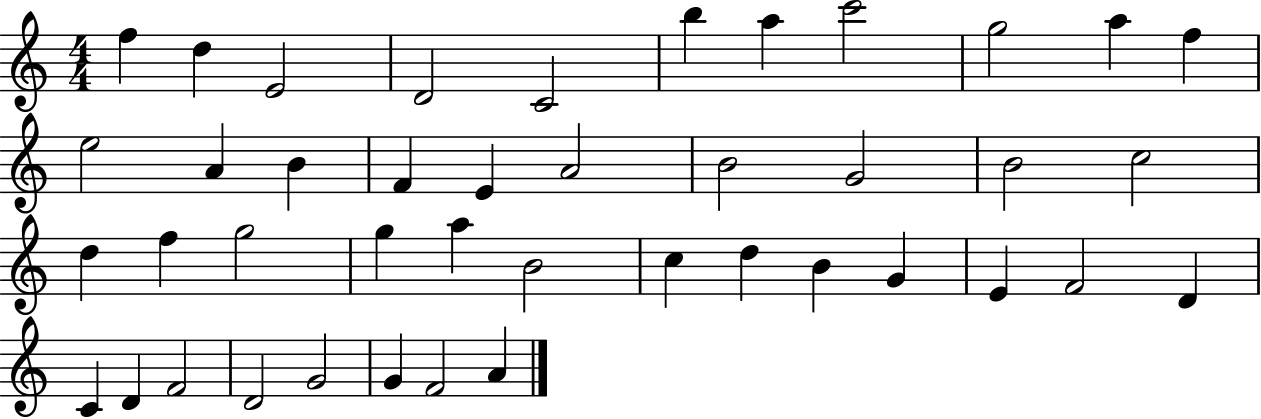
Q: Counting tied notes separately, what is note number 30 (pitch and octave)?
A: B4